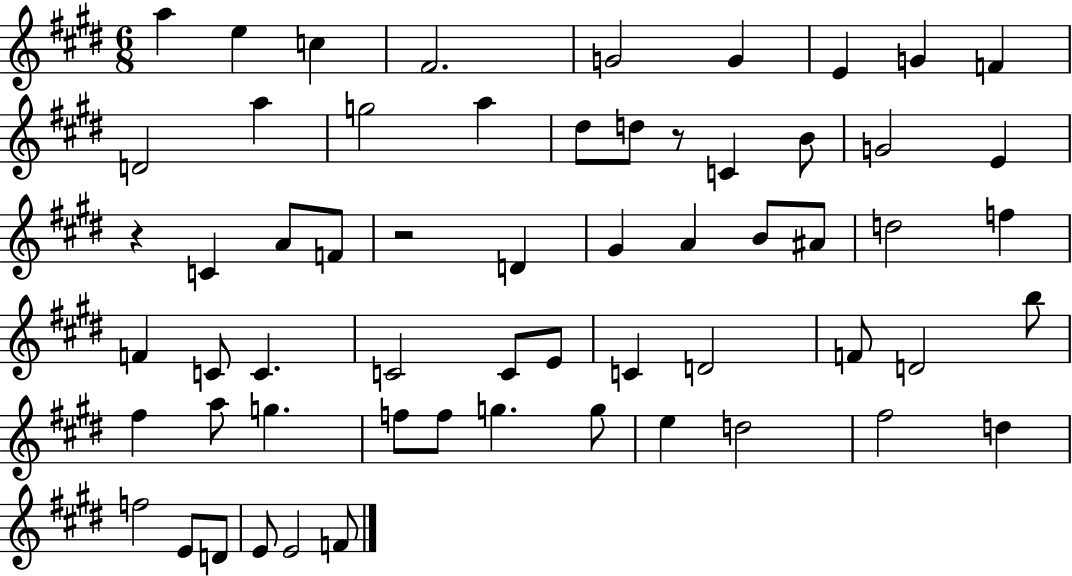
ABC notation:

X:1
T:
M:6/8
L:1/8
K:E
a2 e2 =c2 | F6 | =G4 =G2 | E2 =G2 =F2 |
=D4 a2 | =g4 a2 | d =d z =C2 B | =G4 E2 |
z2 =C2 A =F | z4 =D2 | G2 A2 B ^A | =d4 =f2 |
=F2 =C =C3 | =C4 =C E | =C2 =D4 | =F =D4 b |
f2 a =g3 | =f =f =g3 =g | e2 =d4 | f4 =d2 |
=f4 E =D | E E4 =F |]